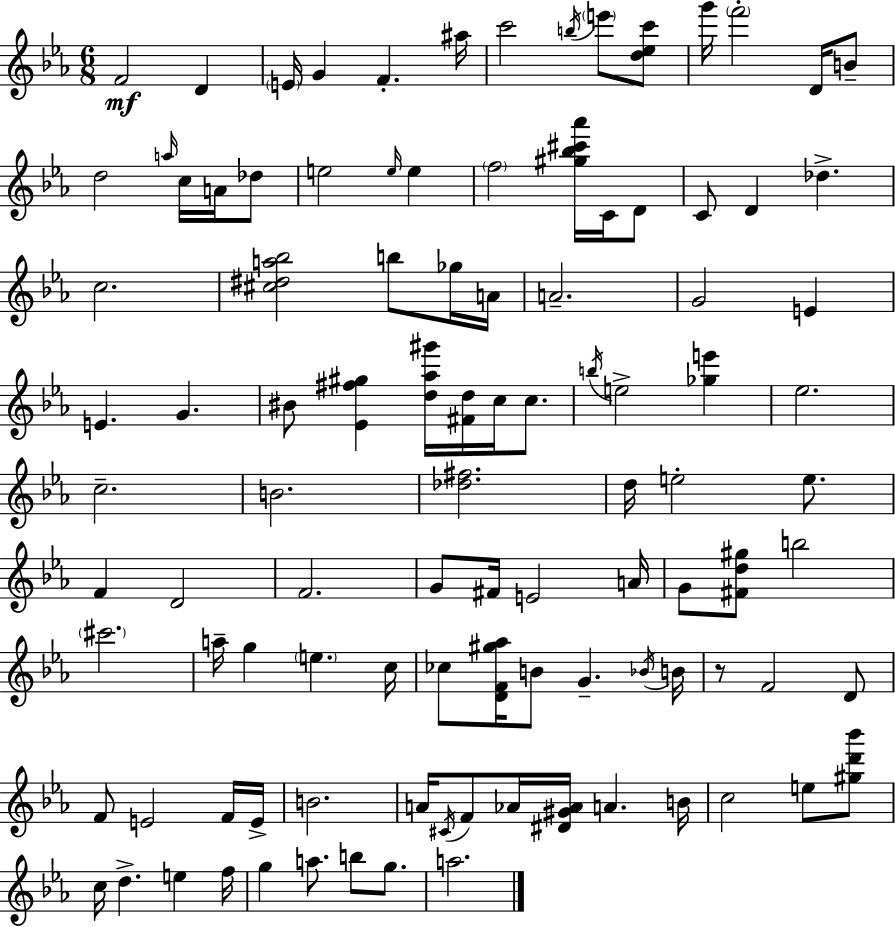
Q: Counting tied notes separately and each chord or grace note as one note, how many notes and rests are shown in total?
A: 103